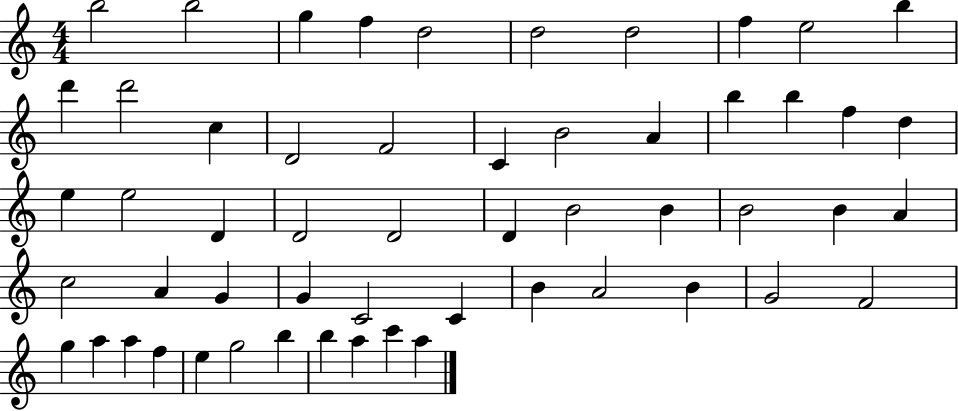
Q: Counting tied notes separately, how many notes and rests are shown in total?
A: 55